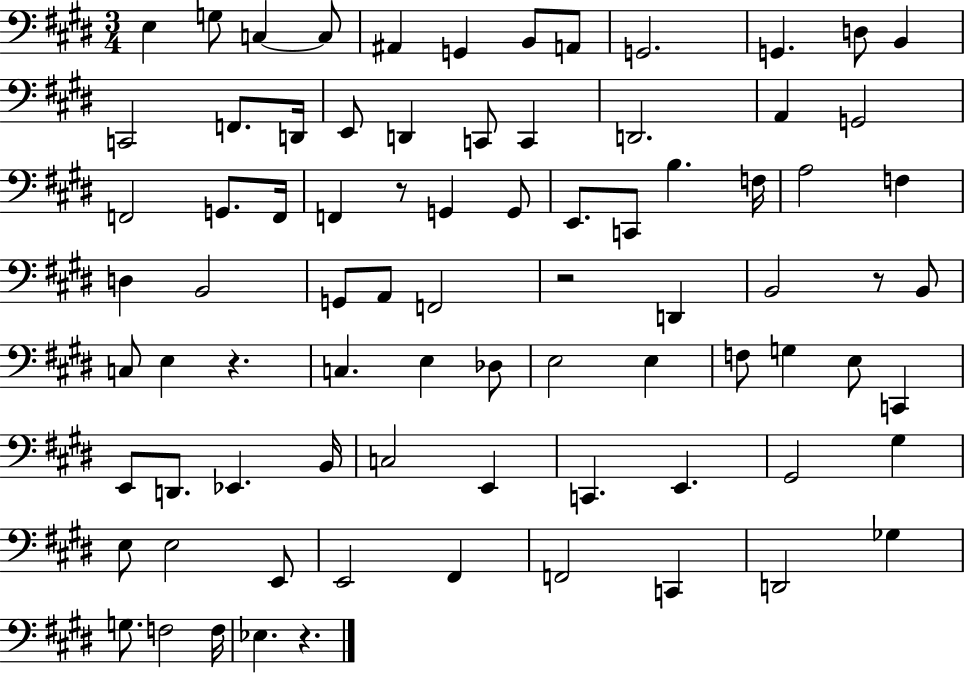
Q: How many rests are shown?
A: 5